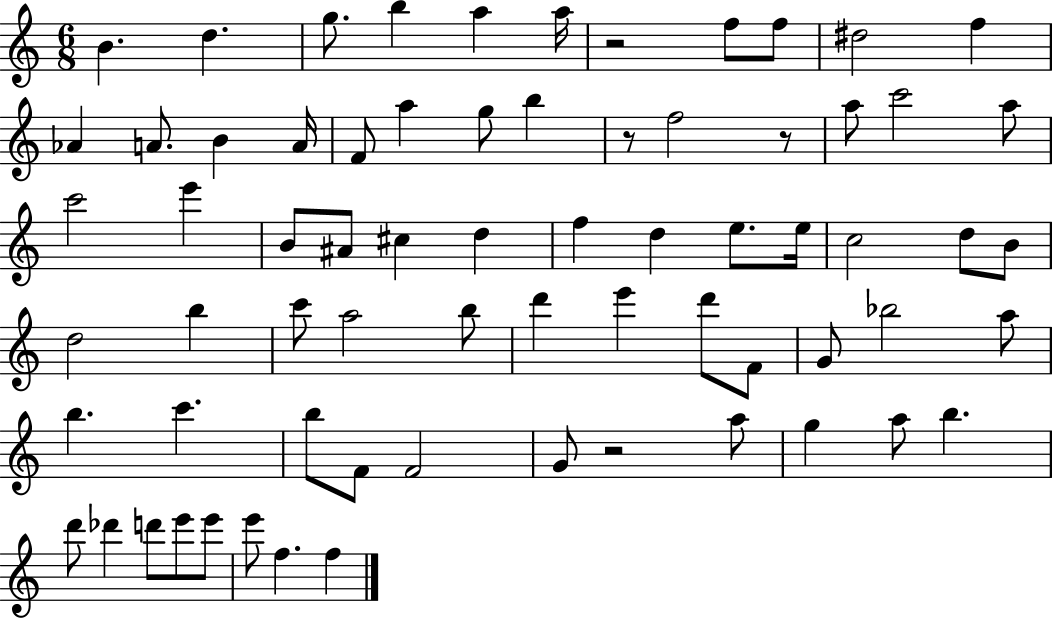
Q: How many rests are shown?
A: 4